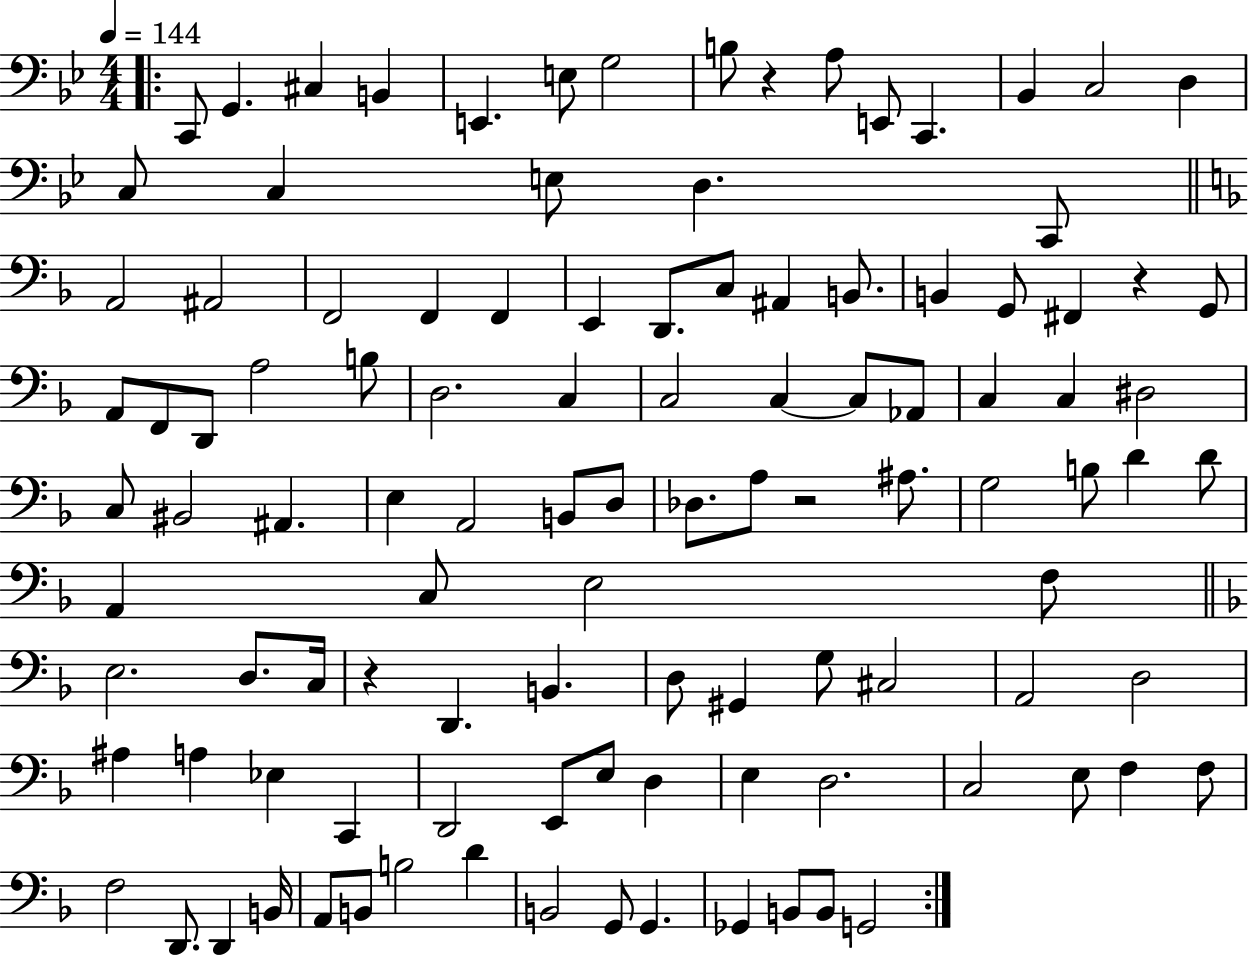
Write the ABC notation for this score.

X:1
T:
M:4/4
L:1/8
Q:1/4=144
K:Bb clef=bass
|: C,, G,,3 ^C,2 =B,,2 | =E,,3 =E, G,4 | =B, z2 A, =E,, C,,3 | B,,2 C,4 D,2 |
C, C,2 =E, D,3 C,, ||
K:F clef=bass
A,,4 ^A,,4 | F,,4 F,,2 F,,2 | E,,2 D,,3/2 C, ^A,,2 =B,,3/2 | =B,,2 G,, ^F,,2 z2 G,, |
A,, F,, D,, A,4 =B, | D,6 C,2 | C,4 C,2- C, _A,, | C,2 C,2 ^D,4 |
C, ^B,,4 ^A,,3 | E,2 A,,4 =B,, D, | _D,3/2 A, z4 ^A,3/2 | G,4 =B, D2 D |
A,,2 C, E,4 F, ||
K:Dm clef=bass
E,6 D,3/2 C,/2 | z2 D,,3 =B,,3 | D, ^G,,2 =G, ^C,4 | A,,4 D,4 |
^A,2 =A,2 _E,2 C,,2 | D,,4 E,, E, D,2 | E,2 D,6 | C,4 E, F,2 F, |
F,4 D,,3/2 D,,2 =B,,/2 | A,, =B,, =B,4 D2 | =B,,4 G,, G,,3 | _G,,2 =B,, =B,, =G,,4 :|